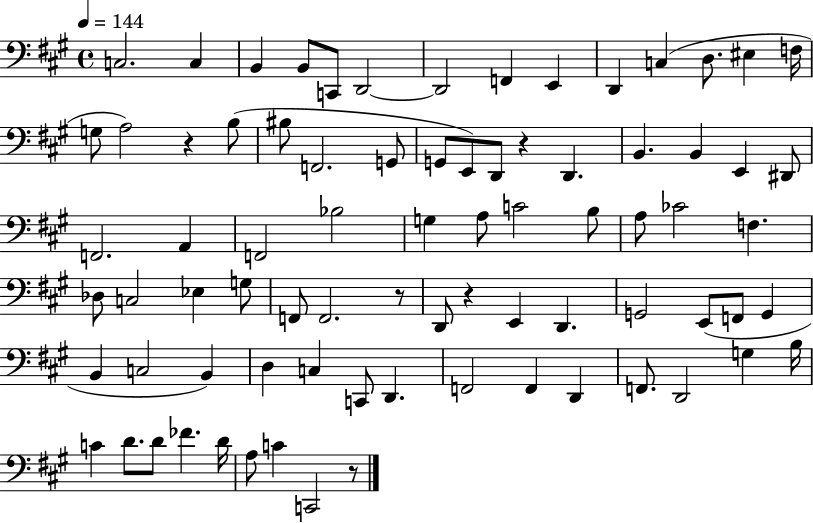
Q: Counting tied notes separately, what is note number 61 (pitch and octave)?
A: F2